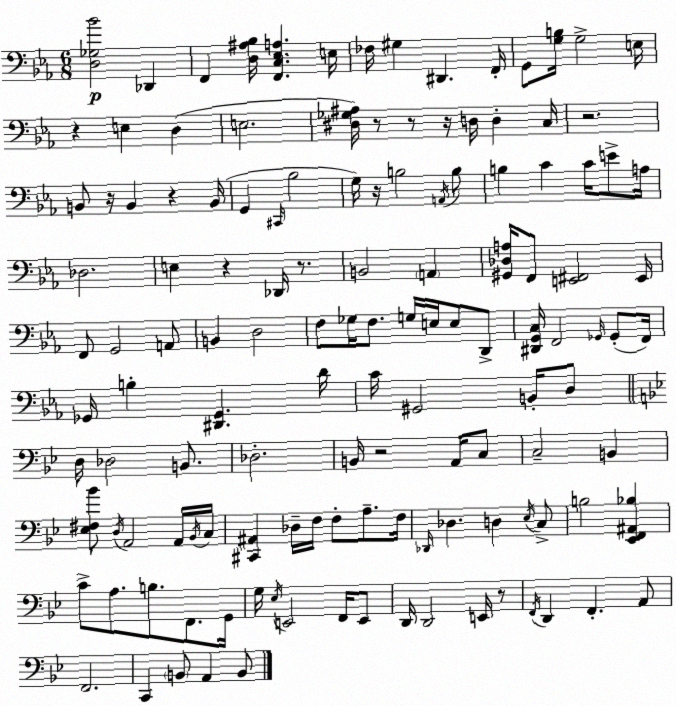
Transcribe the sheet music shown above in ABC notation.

X:1
T:
M:6/8
L:1/8
K:Cm clef=bass
!p![D,_G,B]4 _D,,2 | F,,2 [D,^A,B,]/2 [F,,C,E,=A,]3 =E,/2 | _F,/2 ^G,2 ^D,,3 .=F,,/2 | G,, [G,=B,]/2 !accent!G,4 =E,/2 |
z2 =E,2 (D,2 | =E,6 | [^D,_G,^A,]/2) z z z/2 =D,/2 .=D,2 C,/2 | z6 |
=B,, z/2 =B,,2 z2 (=B,,/2 | G,,2 {^C,,/2} B,4 | G,/2) z/2 =B,4 {/=A,,/2} =B, | =B,2 C2 C/2 !accent!=E =A,/2 |
_D,6 | =E,2 z2 _D,,/2 z3/2 | =B,,4 =A,,2 | [^G,,_D,=A,]/2 F,, [=E,,^F,,]4 =E,,/2 |
F,, G,,4 =A,, | =B,,2 D,4 | F, _G,/2 F,3/2 =G,/2 =E,/2 =E, !accent!D,, | [^D,,G,,C,]/2 F,,4 {_G,,/2} (._G,, F,,/2) |
_G,,/2 .=B,2 [^D,,_G,,]3 =D/2 | C/2 ^G,,4 .=B,,/2 D, ||
K:Gm clef=bass
D,/2 _D,4 =B,,3/2 | ._D,6 | =B,,/2 z4 A,,/2 C, | !tenuto!C,4 =B,,2 |
[E,^F,B] {/D,/2} A,,4 A,,/2 {/B,,/2} C,/2 | [^C,,^A,,]2 !tenuto!_D,/2 F,/2 .F, !tenuto!=A,3/2 F,/2 | {_D,,/2} _D,3 =D,2 {/E,/2} !accent!C, | =B,4 [E,,F,,^A,,_B,]2 |
!accent!C A,3/2 =B,3/2 F,,3/2 G,,/2 | G,/2 {/E,/2} =E,,4 F,,/2 =E,, | D,,/2 D,,4 =E,,/2 z | {/F,,/2} D,,2 .F,,3 A,, |
F,,6 | C,,2 =B,, A,,2 =B,, |]